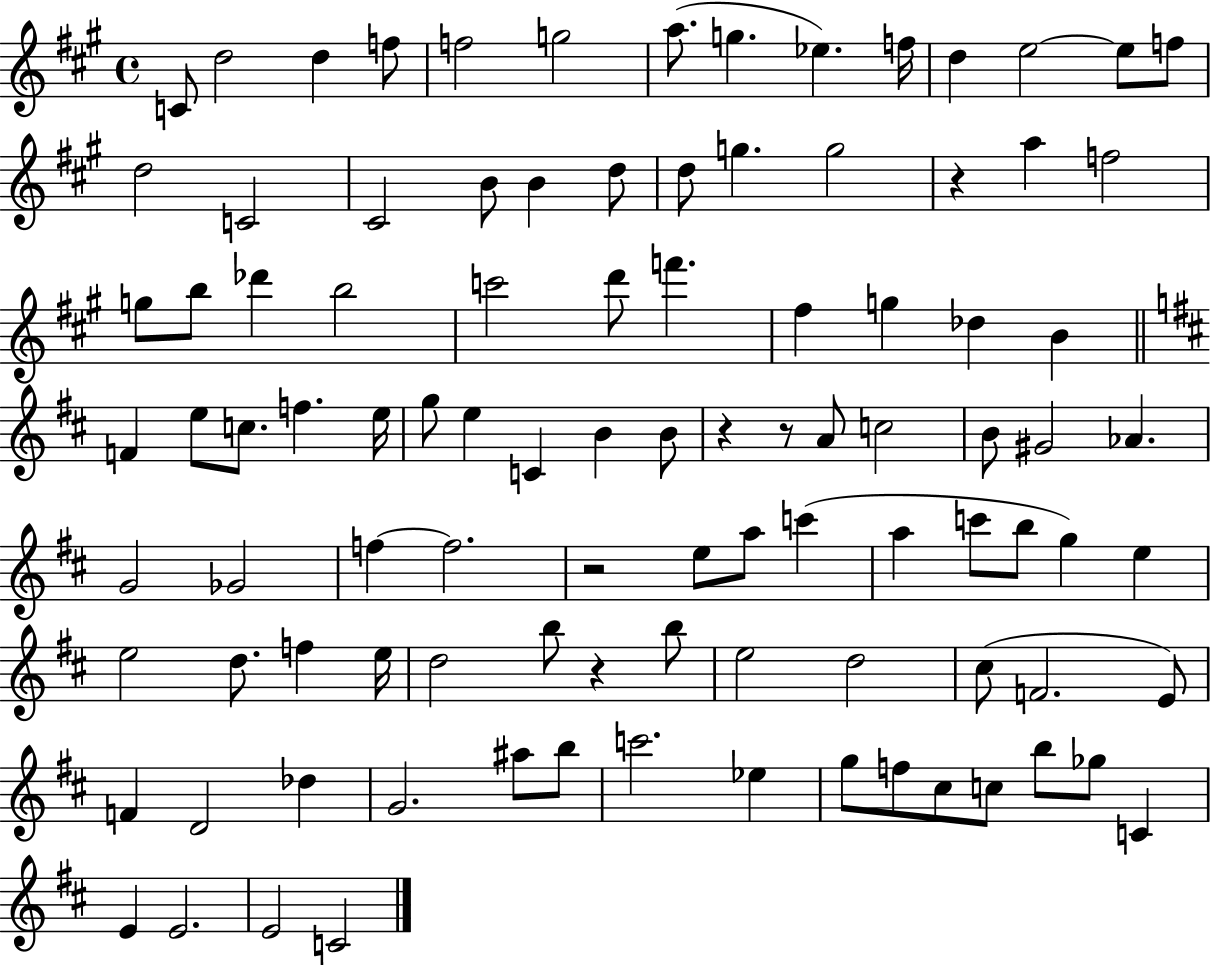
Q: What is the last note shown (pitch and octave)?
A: C4